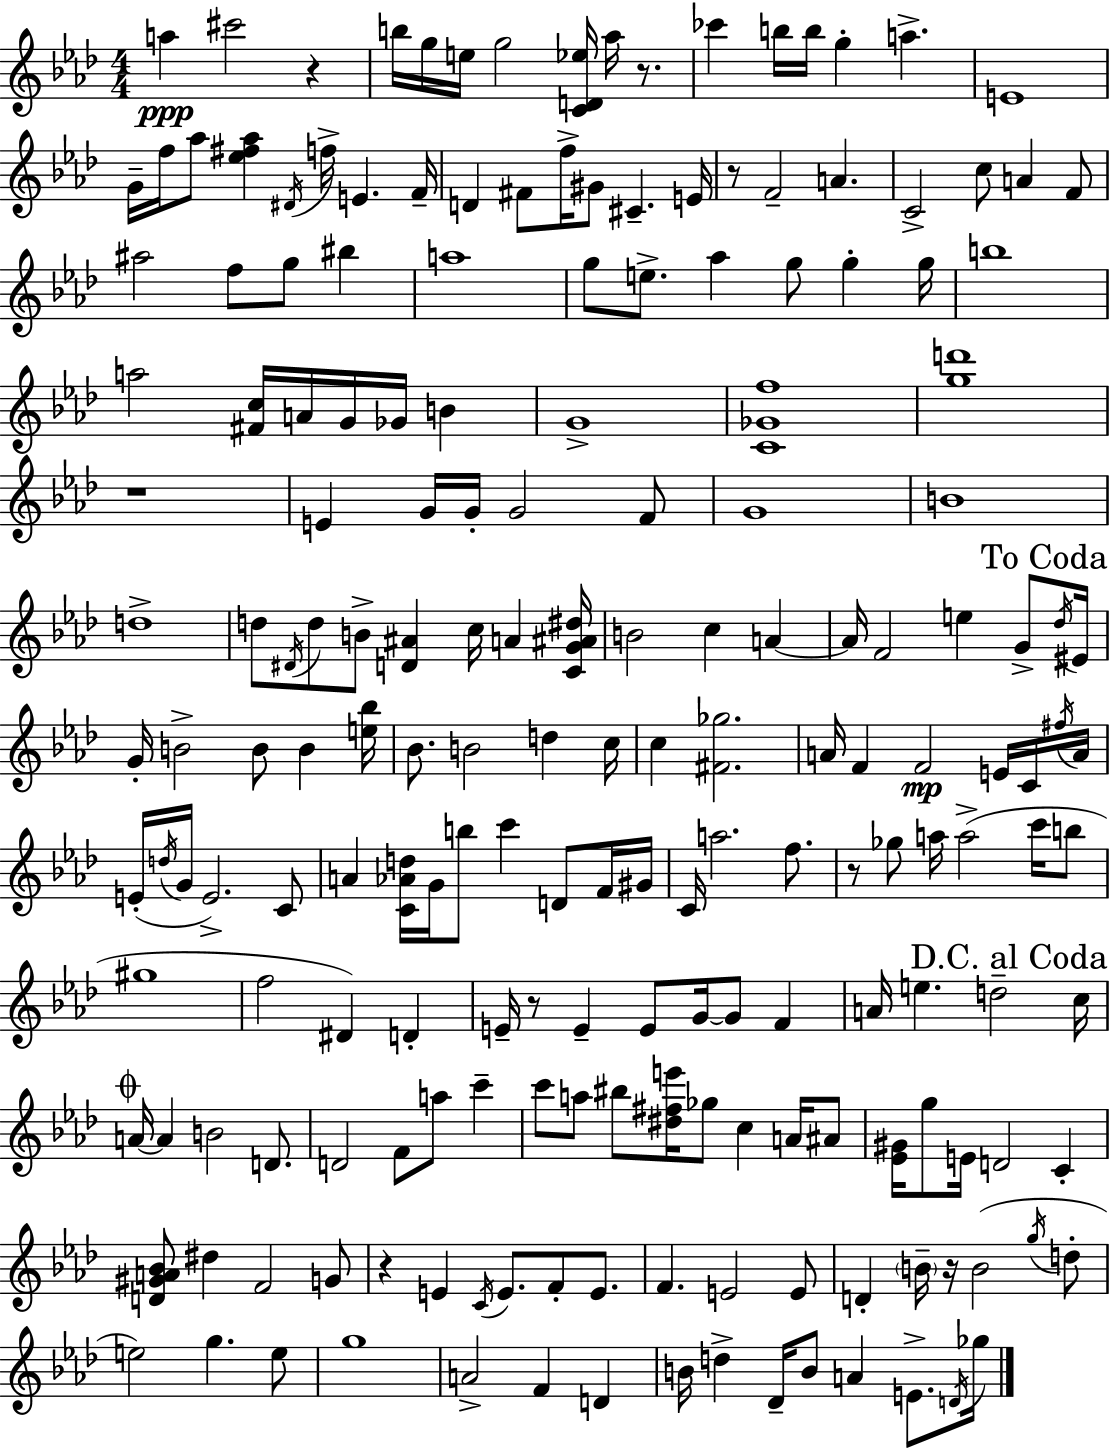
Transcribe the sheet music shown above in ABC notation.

X:1
T:
M:4/4
L:1/8
K:Ab
!ppp!=a2 ^c'4 z2 | =b/2 g/2 =e/2 g4 [C=D_e]/2 a/2 z3/2 | _c'2 =b/2 =b/2 .g2 !accent!=a3 | =E8 |
!tenuto!G/2 f/2 a [e^fa]2 {/^D/2} !accent!=f/2 =E3 !tenuto!=F/2 | =D2 ^F !accent!=f/2 ^G !tenuto!^C3 =E/2 | z !tenuto!F4 =A3 | !accent!C4 c =A2 F |
^a4 f g ^b2 | =a8 | g !accent!=e3/2 a2 g .g2 g/2 | =b8 |
=a4 [^Fc]/2 =A/2 G/2 _G/2 =B2 | !accent!G8 | [C_Gf]8 | [g=d']8 |
z8 | =E2 G/2 .G/2 G4 F | G8 | =B8 |
!accent!=d8 | =d {/^D/2} =d !accent!=B [=D^A]2 c/2 =A2 [CG^A^d]/2 | =B4 c2 =A2- | =A/2 F4 =e2 !accent!G {/d/2} ^E/2 "^To Coda"|
.G/2 !accent!=B4 =B =B2 [=e_b]/2 | B3/2 =B4 =d2 c/2 | c2 [^F_g]6 | =A/2 F2 !mp!F4 =E/2 C/2 {/^f/2} =A/2 |
(.=E/2 {/=d/2} G/2 !accent!=E6) C | =A2 [C_A=d]/2 G/2 =b c'2 =D F/2 ^G/2 | C/2 =a6 f3/2 | z _g =a/2 (!accent!=a4 c'/2 =b |
^g8 | f4 ^D2) .=D2 | !tenuto!=E/2 z !tenuto!=E2 =E G/2- G F2 | =A/2 =e3 !tenuto!=d4 c/2 "^D.C. al Coda"|
!coda!=A/2- =A2 =B4 =D3/2 | =D4 F =a !tenuto!c'2 | c' =a ^b [^d^f=e']/2 _g c2 =A/2 ^A | [E^G]/2 =g =E/2 =D4 .C2 |
[=D^G=AB] ^d2 F4 =G | z2 =E2 {/C/2} =E3/2 .F =E3/2 | F3 =E4 =E | .=D2 !tenuto!=B/2 z/2 (=B4 {/g/2} .=d |
=e4) g3 =e | g8 | !accent!=A4 F2 =D2 | =B/2 !accent!=d2 !tenuto!_D/2 =B =A2 !accent!=E3/2 {/=D/2} _g/2 |]